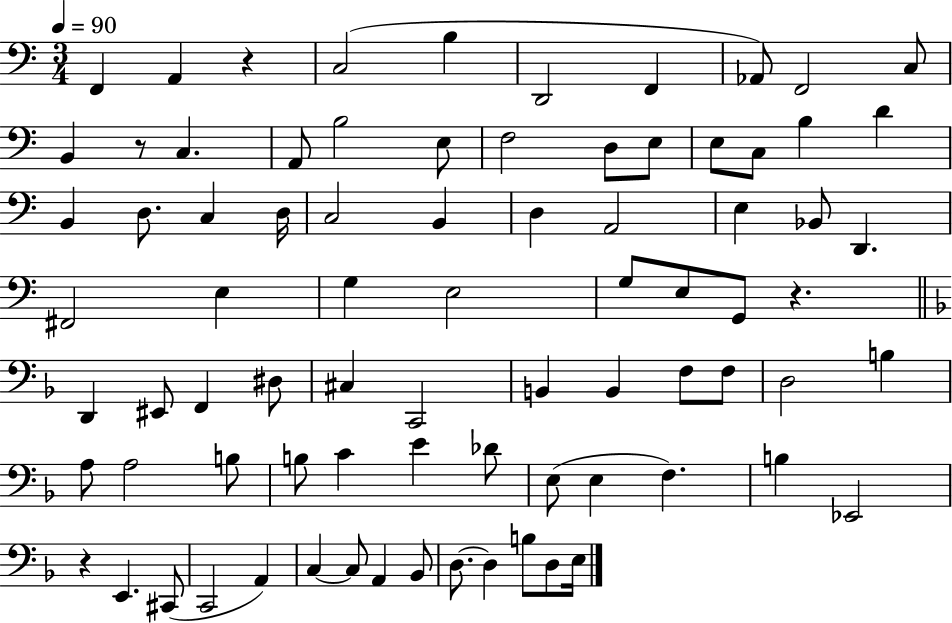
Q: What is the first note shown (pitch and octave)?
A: F2